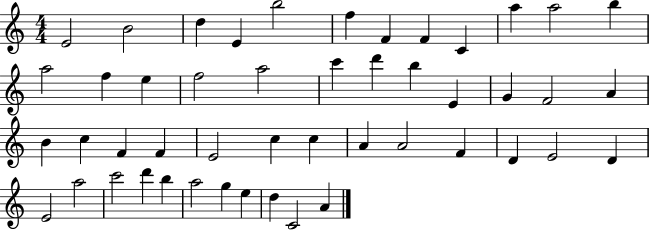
{
  \clef treble
  \numericTimeSignature
  \time 4/4
  \key c \major
  e'2 b'2 | d''4 e'4 b''2 | f''4 f'4 f'4 c'4 | a''4 a''2 b''4 | \break a''2 f''4 e''4 | f''2 a''2 | c'''4 d'''4 b''4 e'4 | g'4 f'2 a'4 | \break b'4 c''4 f'4 f'4 | e'2 c''4 c''4 | a'4 a'2 f'4 | d'4 e'2 d'4 | \break e'2 a''2 | c'''2 d'''4 b''4 | a''2 g''4 e''4 | d''4 c'2 a'4 | \break \bar "|."
}